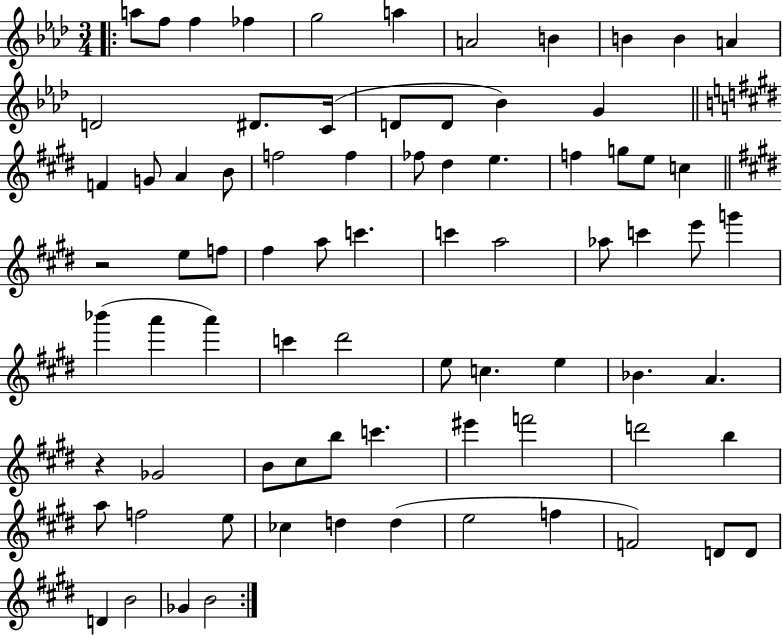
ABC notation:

X:1
T:
M:3/4
L:1/8
K:Ab
|: =a f f2 _f2 | g4 =a2 | =A4 =B2 | =B2 =B2 =A2 |
=D4 ^D3/2 (C/2 | =D =D B2) G2 ||
K:E
=F2 =G A2 B | =f4 =f2 | _f d2 e3 | =f2 =g e =c2 ||
K:E
z4 e =f | f2 a =c'3 | =c'2 a4 | _a =c'2 e' =g'2 |
(_b'2 a'2 a'2) | =c'2 d'4 | e =c3 e2 | _B3 A3 |
z2 _G4 | B c b =c'3 | ^e'2 =f'4 | =d'4 b2 |
a =f4 e | _c2 =d2 (=d2 | e4 =f2 | =F4) =D =D |
=D2 B4 | _G2 B4 :|